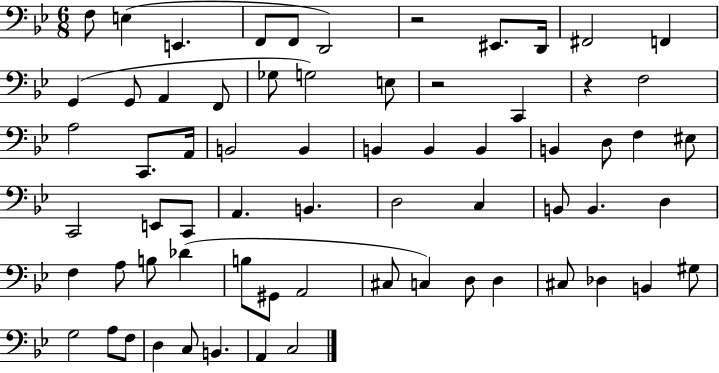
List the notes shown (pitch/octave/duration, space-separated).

F3/e E3/q E2/q. F2/e F2/e D2/h R/h E#2/e. D2/s F#2/h F2/q G2/q G2/e A2/q F2/e Gb3/e G3/h E3/e R/h C2/q R/q F3/h A3/h C2/e. A2/s B2/h B2/q B2/q B2/q B2/q B2/q D3/e F3/q E#3/e C2/h E2/e C2/e A2/q. B2/q. D3/h C3/q B2/e B2/q. D3/q F3/q A3/e B3/e Db4/q B3/e G#2/e A2/h C#3/e C3/q D3/e D3/q C#3/e Db3/q B2/q G#3/e G3/h A3/e F3/e D3/q C3/e B2/q. A2/q C3/h